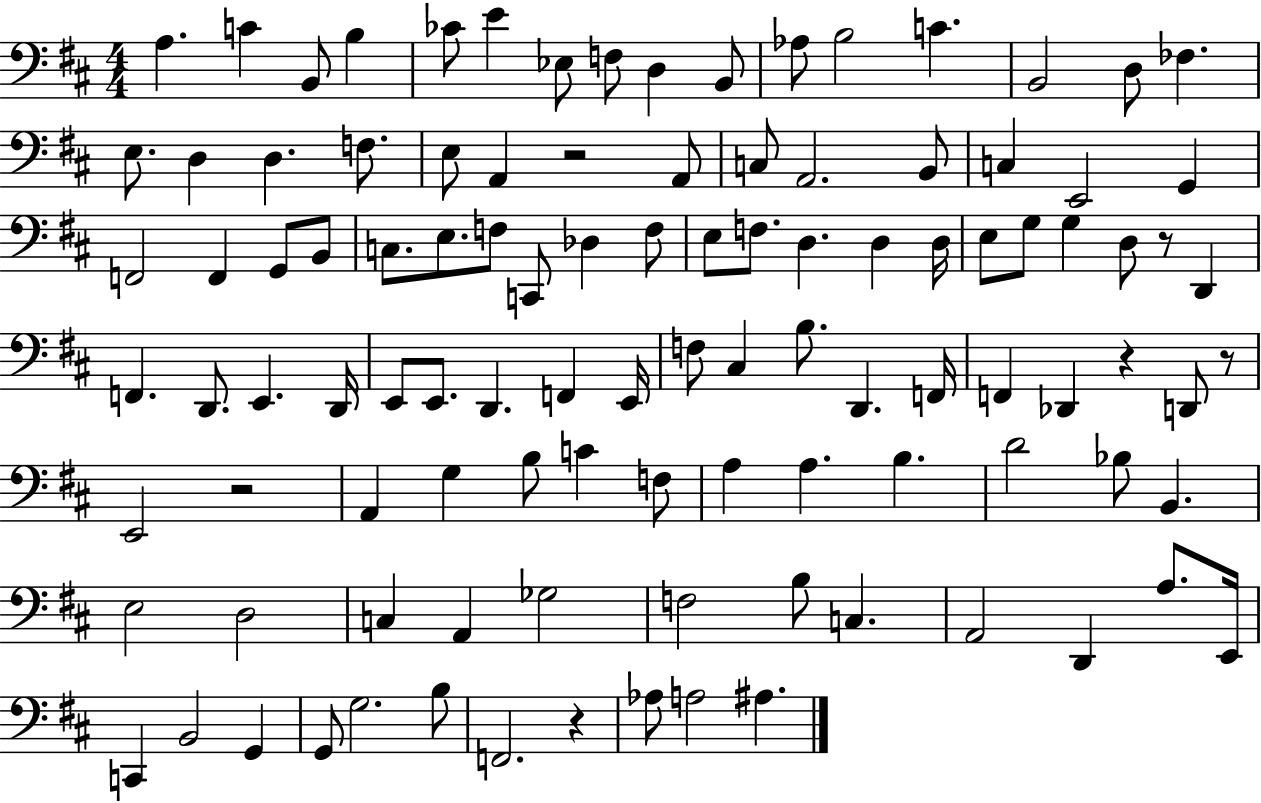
A3/q. C4/q B2/e B3/q Cb4/e E4/q Eb3/e F3/e D3/q B2/e Ab3/e B3/h C4/q. B2/h D3/e Fb3/q. E3/e. D3/q D3/q. F3/e. E3/e A2/q R/h A2/e C3/e A2/h. B2/e C3/q E2/h G2/q F2/h F2/q G2/e B2/e C3/e. E3/e. F3/e C2/e Db3/q F3/e E3/e F3/e. D3/q. D3/q D3/s E3/e G3/e G3/q D3/e R/e D2/q F2/q. D2/e. E2/q. D2/s E2/e E2/e. D2/q. F2/q E2/s F3/e C#3/q B3/e. D2/q. F2/s F2/q Db2/q R/q D2/e R/e E2/h R/h A2/q G3/q B3/e C4/q F3/e A3/q A3/q. B3/q. D4/h Bb3/e B2/q. E3/h D3/h C3/q A2/q Gb3/h F3/h B3/e C3/q. A2/h D2/q A3/e. E2/s C2/q B2/h G2/q G2/e G3/h. B3/e F2/h. R/q Ab3/e A3/h A#3/q.